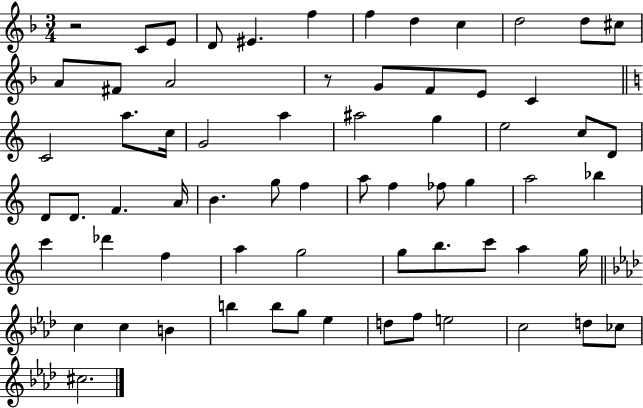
{
  \clef treble
  \numericTimeSignature
  \time 3/4
  \key f \major
  r2 c'8 e'8 | d'8 eis'4. f''4 | f''4 d''4 c''4 | d''2 d''8 cis''8 | \break a'8 fis'8 a'2 | r8 g'8 f'8 e'8 c'4 | \bar "||" \break \key a \minor c'2 a''8. c''16 | g'2 a''4 | ais''2 g''4 | e''2 c''8 d'8 | \break d'8 d'8. f'4. a'16 | b'4. g''8 f''4 | a''8 f''4 fes''8 g''4 | a''2 bes''4 | \break c'''4 des'''4 f''4 | a''4 g''2 | g''8 b''8. c'''8 a''4 g''16 | \bar "||" \break \key aes \major c''4 c''4 b'4 | b''4 b''8 g''8 ees''4 | d''8 f''8 e''2 | c''2 d''8 ces''8 | \break cis''2. | \bar "|."
}